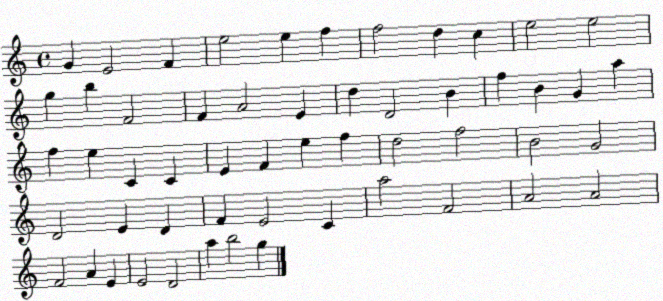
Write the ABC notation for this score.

X:1
T:
M:C
L:1/8
K:C
G2 E4 F2 | e4 e2 f2 | f4 d2 c2 | e4 e4 |
g2 b2 F4 | F2 A4 E2 | d2 D4 B2 | f2 B2 G2 a2 |
f2 e2 C2 C2 | E2 F2 e2 f2 | d4 f4 | B4 G4 |
D4 E2 D2 | F2 E4 C2 | a4 F4 | A4 A4 |
F4 A2 E2 | E4 D4 | a2 b4 g2 |]